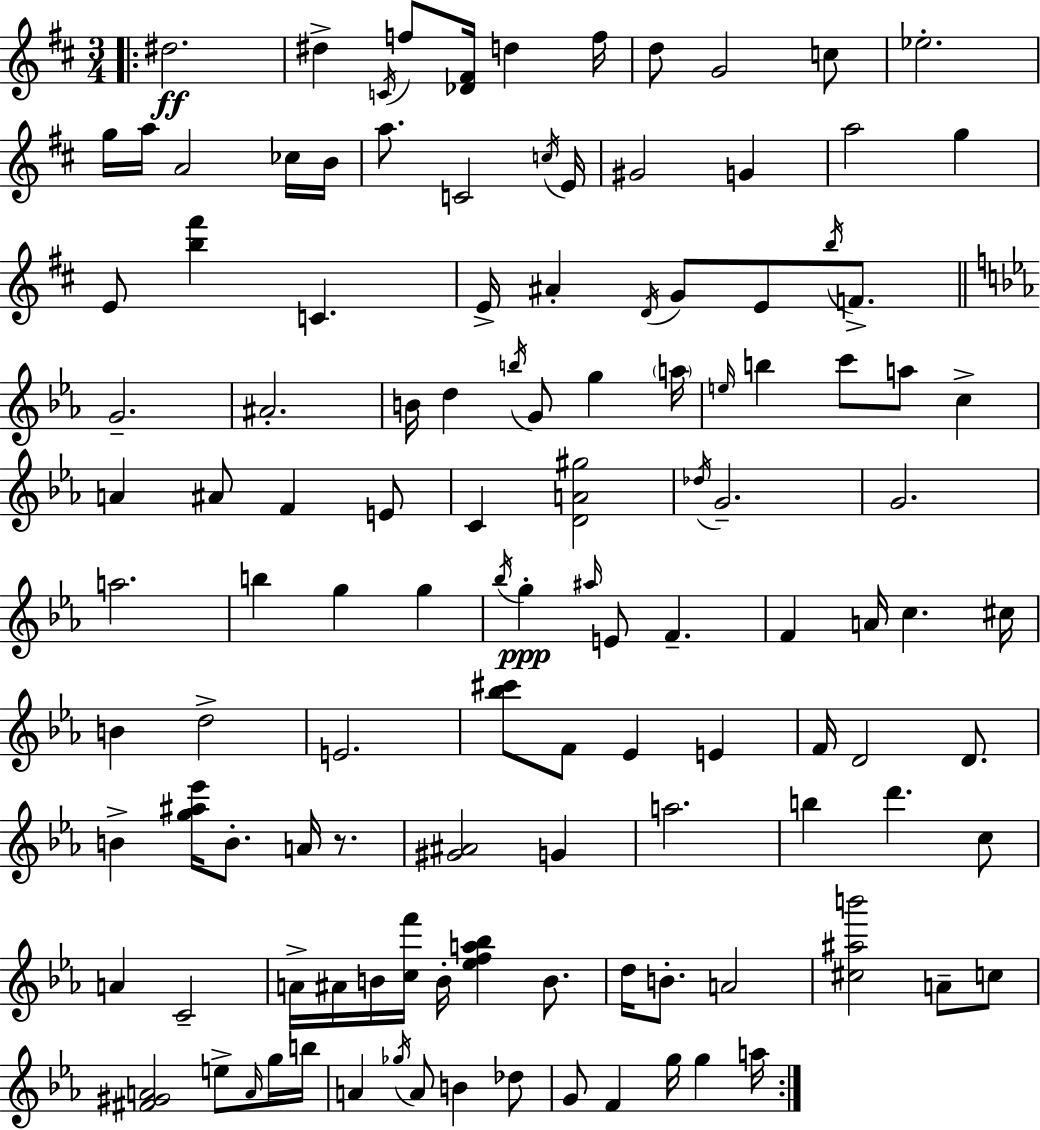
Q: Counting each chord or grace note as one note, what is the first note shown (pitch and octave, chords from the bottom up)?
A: D#5